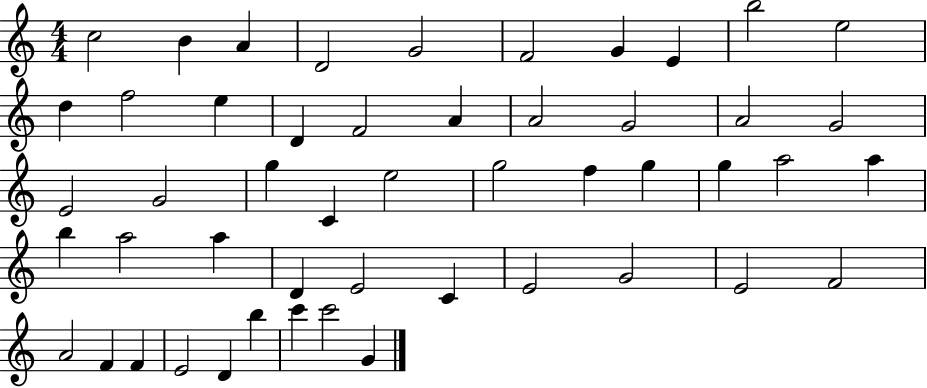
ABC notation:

X:1
T:
M:4/4
L:1/8
K:C
c4 B2 A2 | D4 G4 | F4 G2 E2 | b4 e4 |
d2 f4 e2 | D2 F4 A2 | A4 G4 | A4 G4 |
E4 G4 | g2 C2 e4 | g4 f2 g2 | g2 a4 a2 |
b2 a4 a2 | D2 E4 C2 | E4 G4 | E4 F4 |
A4 F2 F2 | E4 D2 b2 | c'2 c'4 G2 |]